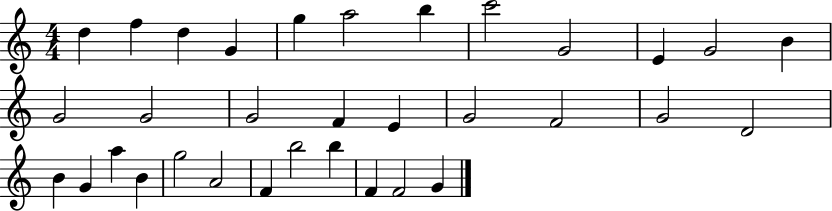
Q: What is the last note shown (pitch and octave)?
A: G4